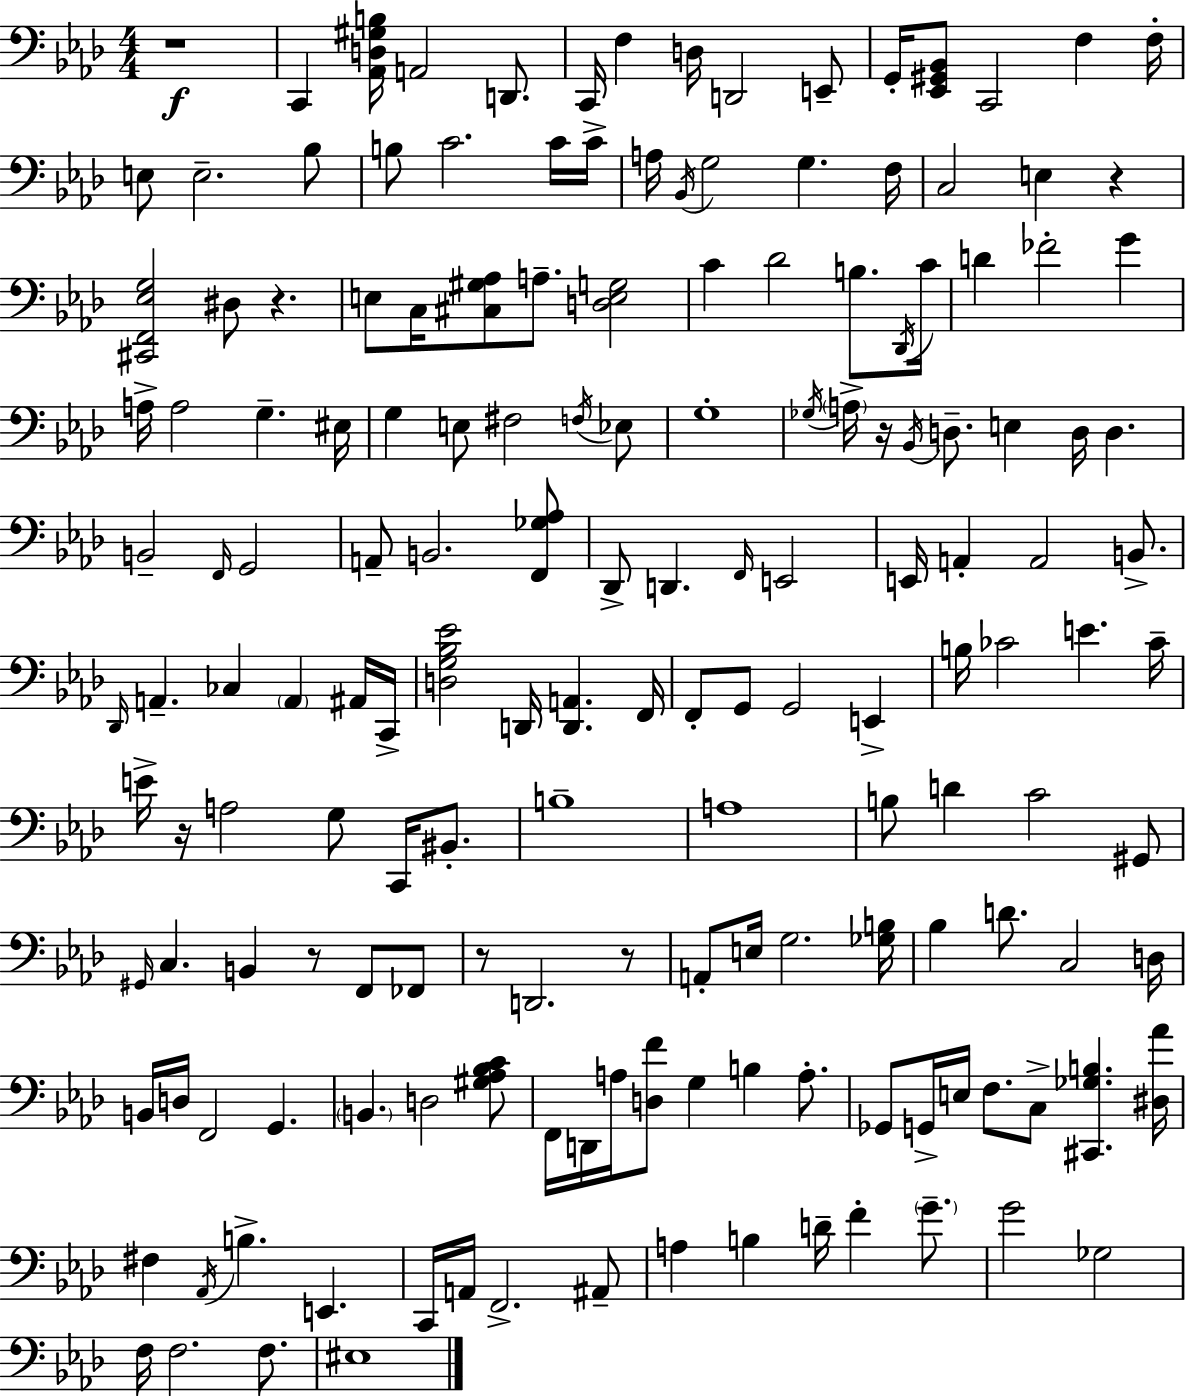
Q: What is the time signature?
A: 4/4